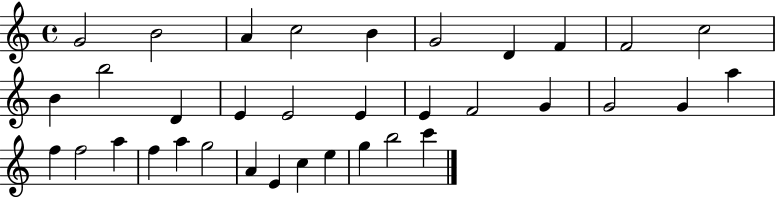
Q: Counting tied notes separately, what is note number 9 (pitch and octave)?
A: F4